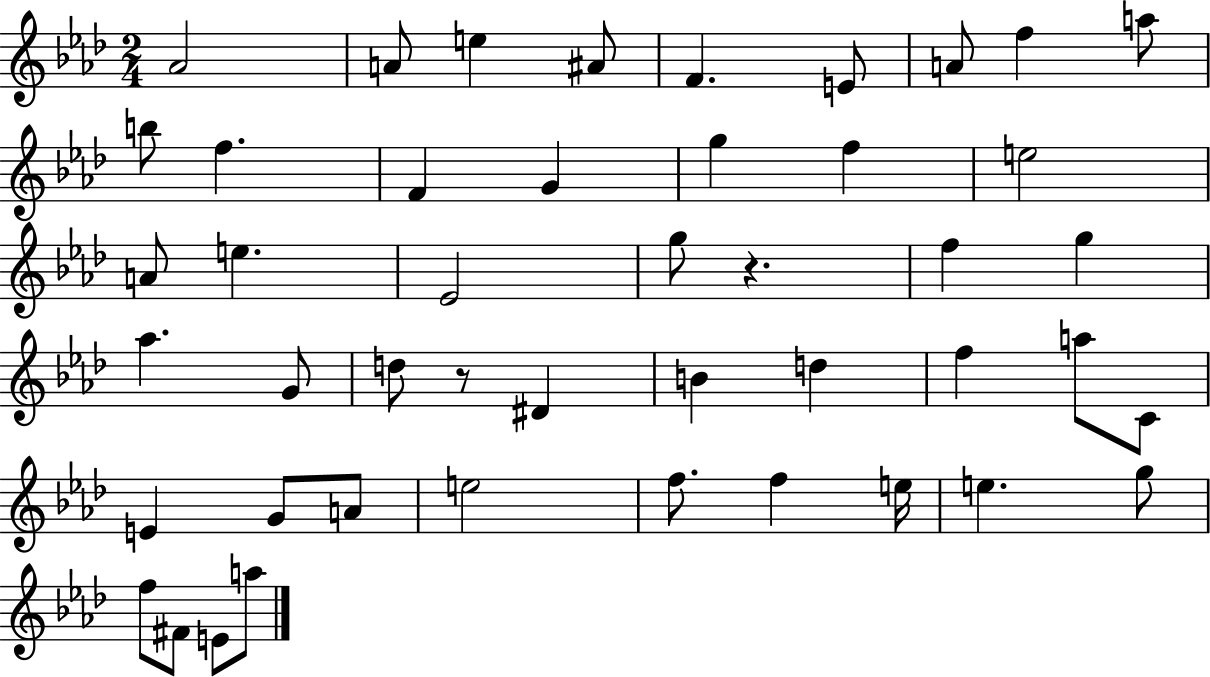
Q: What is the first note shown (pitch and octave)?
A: Ab4